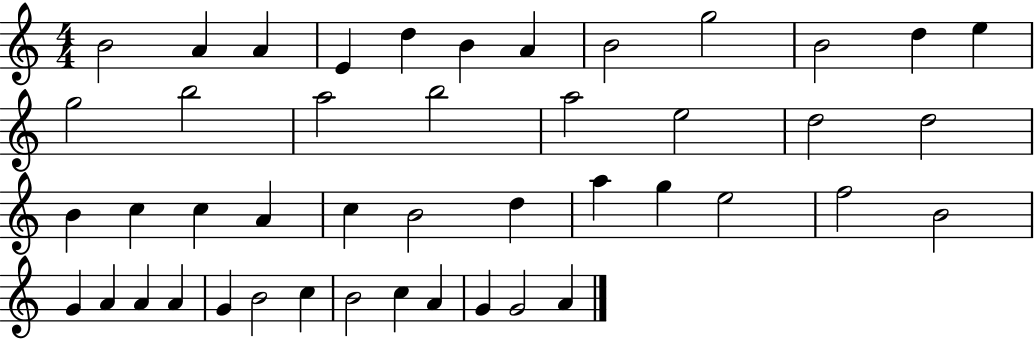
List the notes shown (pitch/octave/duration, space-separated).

B4/h A4/q A4/q E4/q D5/q B4/q A4/q B4/h G5/h B4/h D5/q E5/q G5/h B5/h A5/h B5/h A5/h E5/h D5/h D5/h B4/q C5/q C5/q A4/q C5/q B4/h D5/q A5/q G5/q E5/h F5/h B4/h G4/q A4/q A4/q A4/q G4/q B4/h C5/q B4/h C5/q A4/q G4/q G4/h A4/q